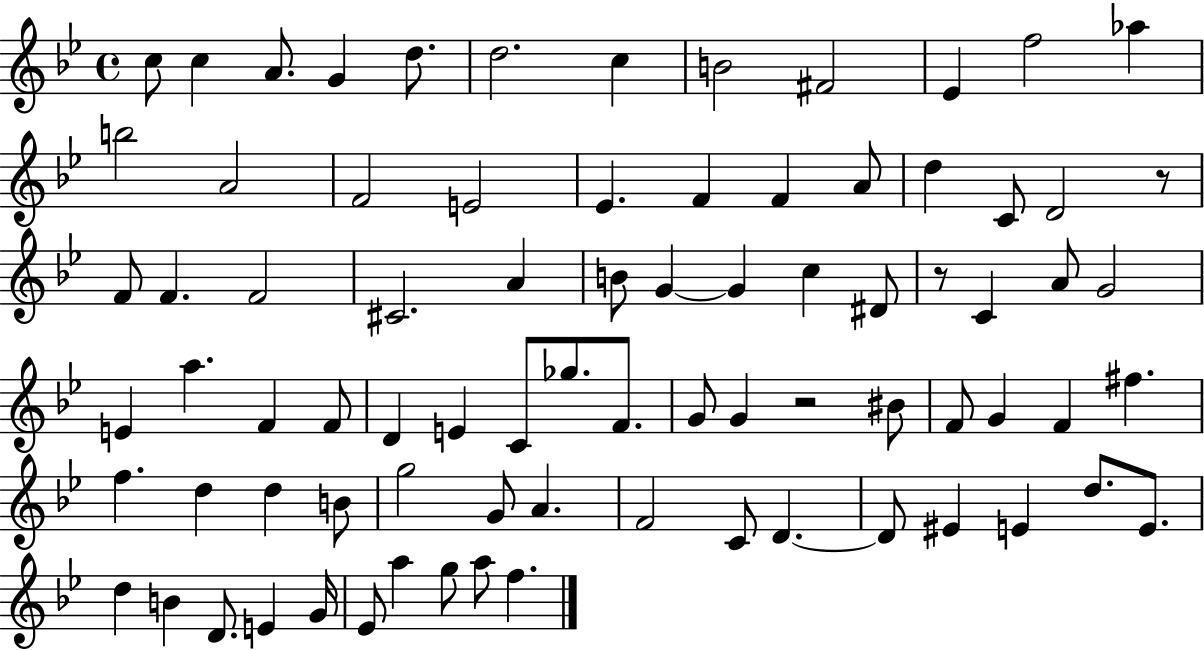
C5/e C5/q A4/e. G4/q D5/e. D5/h. C5/q B4/h F#4/h Eb4/q F5/h Ab5/q B5/h A4/h F4/h E4/h Eb4/q. F4/q F4/q A4/e D5/q C4/e D4/h R/e F4/e F4/q. F4/h C#4/h. A4/q B4/e G4/q G4/q C5/q D#4/e R/e C4/q A4/e G4/h E4/q A5/q. F4/q F4/e D4/q E4/q C4/e Gb5/e. F4/e. G4/e G4/q R/h B#4/e F4/e G4/q F4/q F#5/q. F5/q. D5/q D5/q B4/e G5/h G4/e A4/q. F4/h C4/e D4/q. D4/e E#4/q E4/q D5/e. E4/e. D5/q B4/q D4/e. E4/q G4/s Eb4/e A5/q G5/e A5/e F5/q.